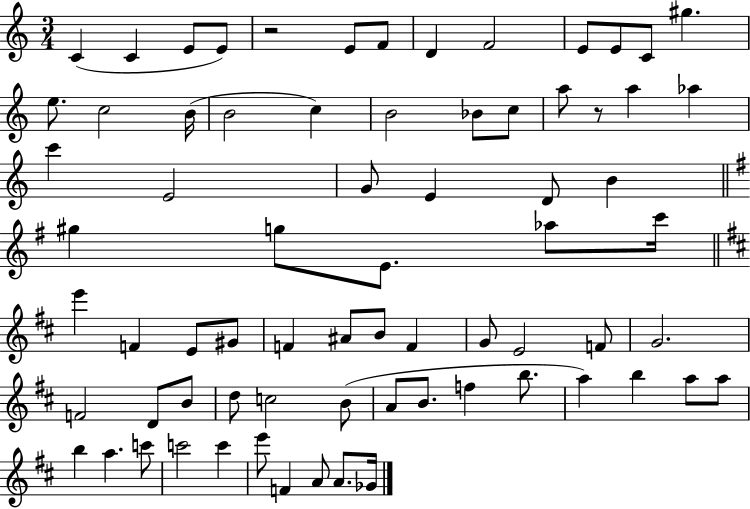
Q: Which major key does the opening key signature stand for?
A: C major